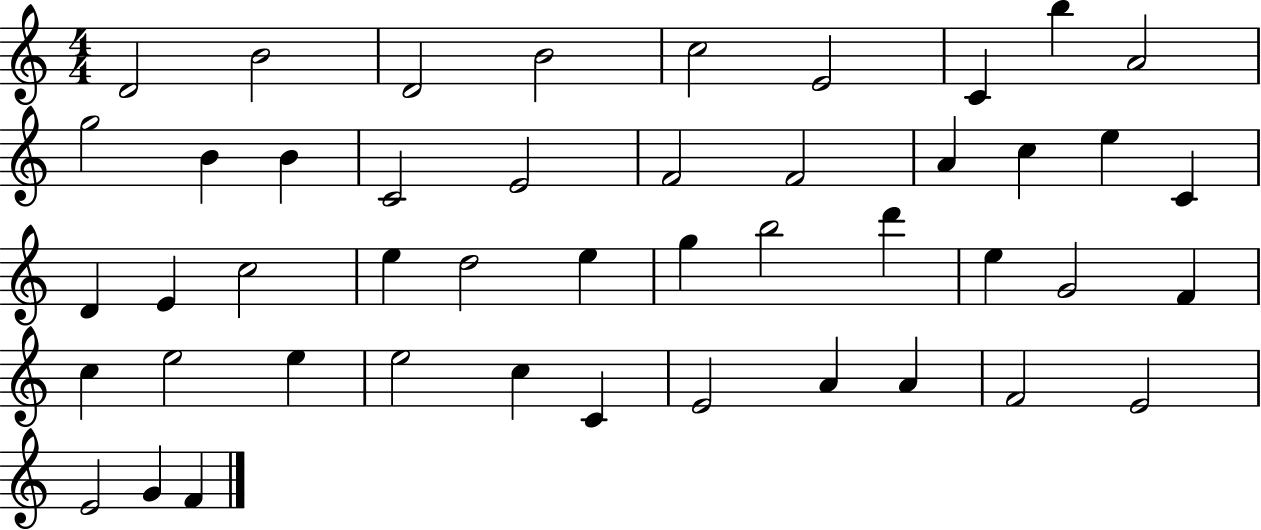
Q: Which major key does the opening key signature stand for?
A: C major